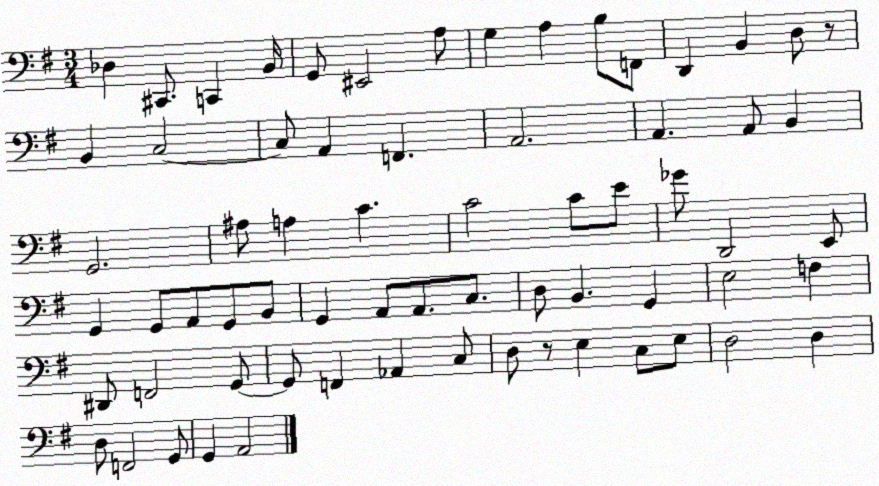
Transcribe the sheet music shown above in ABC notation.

X:1
T:
M:3/4
L:1/8
K:G clef=bass
_D,2 ^C,,3/2 =C,,2 B,,/2 | G,, ^E,,4 A, | G,2 A,2 B, =F,, | D,,2 B,,2 D, z |
B,,2 C,4- | C, A,,2 =F,,3 | A,,6 | A,,3 A,, B,,2 |
G,,6 | ^A, =A,2 C3 | C4 C E | _G D,,4 E,, |
G,,2 G,, A,, G,, B,, | G,,2 A,, A,,3/2 C,3/2 | D, B,,3 G,,2 | E,4 =F,2 |
^D,, =F,,4 G,,- | G,, =F,,2 _A,,2 C, | D, z E,2 C, E, | D,4 D,2 |
D, =F,,4 G,, | G,,2 A,,4 |]